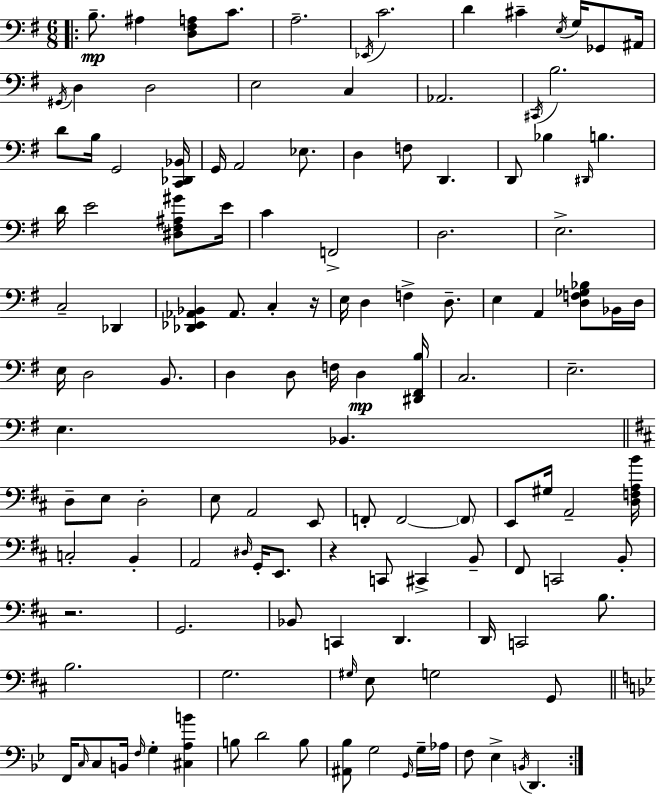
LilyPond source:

{
  \clef bass
  \numericTimeSignature
  \time 6/8
  \key e \minor
  \repeat volta 2 { \bar ".|:" b8.--\mp ais4 <d fis a>8 c'8. | a2.-- | \acciaccatura { ees,16 } c'2. | d'4 cis'4-- \acciaccatura { e16 } g16 ges,8 ais,16 | \break \acciaccatura { gis,16 } d4 d2 | e2 c4 | aes,2. | \acciaccatura { cis,16 } b2. | \break d'8 b16 g,2 <c, des, bes,>16 | g,16 a,2 ees8. | d4 f8 d,4. | d,8 bes4 \grace { dis,16 } b4. | \break d'16 e'2 <dis fis ais gis'>8 e'16 | c'4 f,2-> | d2. | e2.-> | \break c2-- des,4 | <des, ees, aes, bes,>4 aes,8. c4-. r16 | e16 d4 f4-> d8.-- | e4 a,4 <d f ges bes>8 bes,16 d16 | \break e16 d2 b,8. | d4 d8 f16 d4\mp <dis, fis, b>16 | c2. | e2.-- | \break e4. bes,4. | \bar "||" \break \key b \minor d8-- e8 d2-. | e8 a,2 e,8 | f,8-. f,2~ \parenthesize f,8 | e,8 gis16 a,2-- <d f a b'>16 | \break c2-. b,4-. | a,2 \grace { dis16 } g,16-. e,8. | r4 c,8 cis,4-> b,8-- | fis,8 c,2 b,8-. | \break r2. | g,2. | bes,8 c,4 d,4. | d,16 c,2 b8. | \break b2. | g2. | \grace { gis16 } e8 g2 g,8 | \bar "||" \break \key bes \major f,16 \grace { c16 } c8 b,16 \grace { f16 } g4-. <cis a b'>4 | b8 d'2 b8 | <ais, bes>8 g2 \grace { g,16 } g16-- aes16 | f8 ees4-> \acciaccatura { b,16 } d,4. | \break }
}